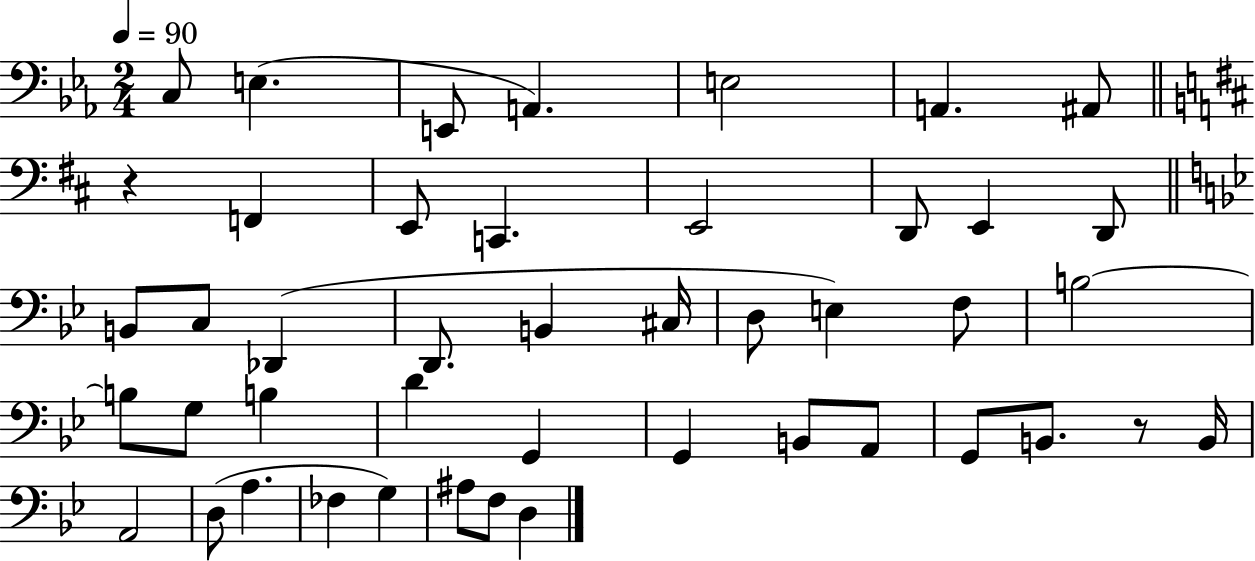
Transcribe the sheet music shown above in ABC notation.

X:1
T:
M:2/4
L:1/8
Q:1/4=90
K:Eb clef=bass
C, (=E,3 | =E,, =A,,3) | =E,4 | =A,,3 ^A,, ||
K:Bm clef=bass
z2 =F,,2 | E,, =C,,3 | E,,4 | D,, E,,2 D,, ||
K:Bb clef=bass
=B,, C, (_D,,2 | D,,3/2 =B,,2 ^C,/2 | D, =E,2) F, | =B,4- |
=B, G, =B,2 | D2 G,,2 | G,,2 =B,, A,, | G,, =B,,3/2 z =B,,/2 |
A,,4 | (D, A,3 | _F,2 G,2) | ^A, F, D,2 |]